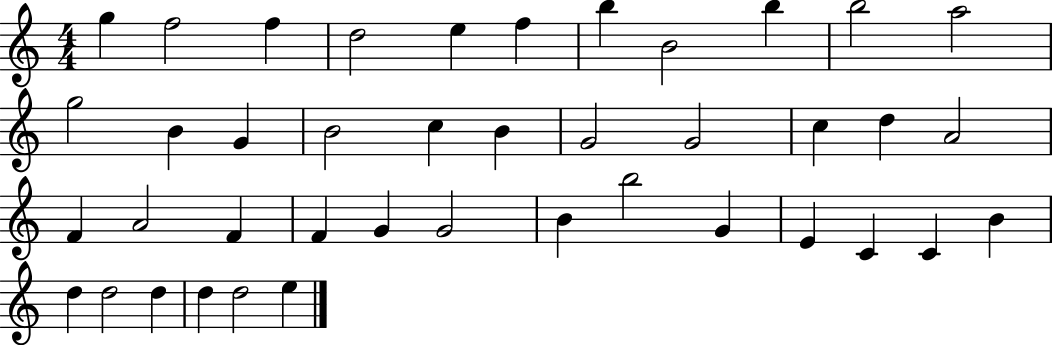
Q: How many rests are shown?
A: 0